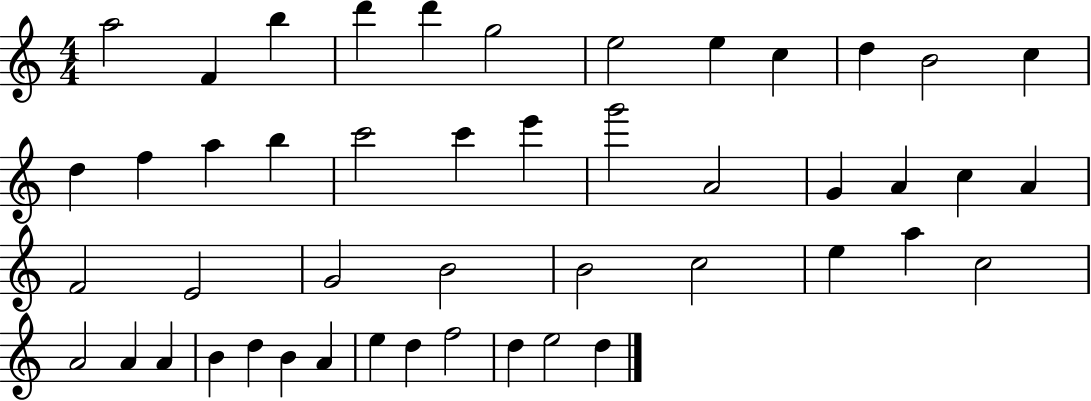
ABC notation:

X:1
T:
M:4/4
L:1/8
K:C
a4 F2 b2 | d'2 d'2 g4 | e4 e2 c2 | d2 B4 c2 |
d2 f2 a2 b2 | c'4 c'2 e'2 | g'4 A4 | G2 A2 c2 A2 |
F4 E4 | G4 B4 | B4 c4 | e2 a2 c4 |
A4 A2 A2 | B2 d2 B2 A2 | e2 d2 f4 | d2 e4 d2 |]